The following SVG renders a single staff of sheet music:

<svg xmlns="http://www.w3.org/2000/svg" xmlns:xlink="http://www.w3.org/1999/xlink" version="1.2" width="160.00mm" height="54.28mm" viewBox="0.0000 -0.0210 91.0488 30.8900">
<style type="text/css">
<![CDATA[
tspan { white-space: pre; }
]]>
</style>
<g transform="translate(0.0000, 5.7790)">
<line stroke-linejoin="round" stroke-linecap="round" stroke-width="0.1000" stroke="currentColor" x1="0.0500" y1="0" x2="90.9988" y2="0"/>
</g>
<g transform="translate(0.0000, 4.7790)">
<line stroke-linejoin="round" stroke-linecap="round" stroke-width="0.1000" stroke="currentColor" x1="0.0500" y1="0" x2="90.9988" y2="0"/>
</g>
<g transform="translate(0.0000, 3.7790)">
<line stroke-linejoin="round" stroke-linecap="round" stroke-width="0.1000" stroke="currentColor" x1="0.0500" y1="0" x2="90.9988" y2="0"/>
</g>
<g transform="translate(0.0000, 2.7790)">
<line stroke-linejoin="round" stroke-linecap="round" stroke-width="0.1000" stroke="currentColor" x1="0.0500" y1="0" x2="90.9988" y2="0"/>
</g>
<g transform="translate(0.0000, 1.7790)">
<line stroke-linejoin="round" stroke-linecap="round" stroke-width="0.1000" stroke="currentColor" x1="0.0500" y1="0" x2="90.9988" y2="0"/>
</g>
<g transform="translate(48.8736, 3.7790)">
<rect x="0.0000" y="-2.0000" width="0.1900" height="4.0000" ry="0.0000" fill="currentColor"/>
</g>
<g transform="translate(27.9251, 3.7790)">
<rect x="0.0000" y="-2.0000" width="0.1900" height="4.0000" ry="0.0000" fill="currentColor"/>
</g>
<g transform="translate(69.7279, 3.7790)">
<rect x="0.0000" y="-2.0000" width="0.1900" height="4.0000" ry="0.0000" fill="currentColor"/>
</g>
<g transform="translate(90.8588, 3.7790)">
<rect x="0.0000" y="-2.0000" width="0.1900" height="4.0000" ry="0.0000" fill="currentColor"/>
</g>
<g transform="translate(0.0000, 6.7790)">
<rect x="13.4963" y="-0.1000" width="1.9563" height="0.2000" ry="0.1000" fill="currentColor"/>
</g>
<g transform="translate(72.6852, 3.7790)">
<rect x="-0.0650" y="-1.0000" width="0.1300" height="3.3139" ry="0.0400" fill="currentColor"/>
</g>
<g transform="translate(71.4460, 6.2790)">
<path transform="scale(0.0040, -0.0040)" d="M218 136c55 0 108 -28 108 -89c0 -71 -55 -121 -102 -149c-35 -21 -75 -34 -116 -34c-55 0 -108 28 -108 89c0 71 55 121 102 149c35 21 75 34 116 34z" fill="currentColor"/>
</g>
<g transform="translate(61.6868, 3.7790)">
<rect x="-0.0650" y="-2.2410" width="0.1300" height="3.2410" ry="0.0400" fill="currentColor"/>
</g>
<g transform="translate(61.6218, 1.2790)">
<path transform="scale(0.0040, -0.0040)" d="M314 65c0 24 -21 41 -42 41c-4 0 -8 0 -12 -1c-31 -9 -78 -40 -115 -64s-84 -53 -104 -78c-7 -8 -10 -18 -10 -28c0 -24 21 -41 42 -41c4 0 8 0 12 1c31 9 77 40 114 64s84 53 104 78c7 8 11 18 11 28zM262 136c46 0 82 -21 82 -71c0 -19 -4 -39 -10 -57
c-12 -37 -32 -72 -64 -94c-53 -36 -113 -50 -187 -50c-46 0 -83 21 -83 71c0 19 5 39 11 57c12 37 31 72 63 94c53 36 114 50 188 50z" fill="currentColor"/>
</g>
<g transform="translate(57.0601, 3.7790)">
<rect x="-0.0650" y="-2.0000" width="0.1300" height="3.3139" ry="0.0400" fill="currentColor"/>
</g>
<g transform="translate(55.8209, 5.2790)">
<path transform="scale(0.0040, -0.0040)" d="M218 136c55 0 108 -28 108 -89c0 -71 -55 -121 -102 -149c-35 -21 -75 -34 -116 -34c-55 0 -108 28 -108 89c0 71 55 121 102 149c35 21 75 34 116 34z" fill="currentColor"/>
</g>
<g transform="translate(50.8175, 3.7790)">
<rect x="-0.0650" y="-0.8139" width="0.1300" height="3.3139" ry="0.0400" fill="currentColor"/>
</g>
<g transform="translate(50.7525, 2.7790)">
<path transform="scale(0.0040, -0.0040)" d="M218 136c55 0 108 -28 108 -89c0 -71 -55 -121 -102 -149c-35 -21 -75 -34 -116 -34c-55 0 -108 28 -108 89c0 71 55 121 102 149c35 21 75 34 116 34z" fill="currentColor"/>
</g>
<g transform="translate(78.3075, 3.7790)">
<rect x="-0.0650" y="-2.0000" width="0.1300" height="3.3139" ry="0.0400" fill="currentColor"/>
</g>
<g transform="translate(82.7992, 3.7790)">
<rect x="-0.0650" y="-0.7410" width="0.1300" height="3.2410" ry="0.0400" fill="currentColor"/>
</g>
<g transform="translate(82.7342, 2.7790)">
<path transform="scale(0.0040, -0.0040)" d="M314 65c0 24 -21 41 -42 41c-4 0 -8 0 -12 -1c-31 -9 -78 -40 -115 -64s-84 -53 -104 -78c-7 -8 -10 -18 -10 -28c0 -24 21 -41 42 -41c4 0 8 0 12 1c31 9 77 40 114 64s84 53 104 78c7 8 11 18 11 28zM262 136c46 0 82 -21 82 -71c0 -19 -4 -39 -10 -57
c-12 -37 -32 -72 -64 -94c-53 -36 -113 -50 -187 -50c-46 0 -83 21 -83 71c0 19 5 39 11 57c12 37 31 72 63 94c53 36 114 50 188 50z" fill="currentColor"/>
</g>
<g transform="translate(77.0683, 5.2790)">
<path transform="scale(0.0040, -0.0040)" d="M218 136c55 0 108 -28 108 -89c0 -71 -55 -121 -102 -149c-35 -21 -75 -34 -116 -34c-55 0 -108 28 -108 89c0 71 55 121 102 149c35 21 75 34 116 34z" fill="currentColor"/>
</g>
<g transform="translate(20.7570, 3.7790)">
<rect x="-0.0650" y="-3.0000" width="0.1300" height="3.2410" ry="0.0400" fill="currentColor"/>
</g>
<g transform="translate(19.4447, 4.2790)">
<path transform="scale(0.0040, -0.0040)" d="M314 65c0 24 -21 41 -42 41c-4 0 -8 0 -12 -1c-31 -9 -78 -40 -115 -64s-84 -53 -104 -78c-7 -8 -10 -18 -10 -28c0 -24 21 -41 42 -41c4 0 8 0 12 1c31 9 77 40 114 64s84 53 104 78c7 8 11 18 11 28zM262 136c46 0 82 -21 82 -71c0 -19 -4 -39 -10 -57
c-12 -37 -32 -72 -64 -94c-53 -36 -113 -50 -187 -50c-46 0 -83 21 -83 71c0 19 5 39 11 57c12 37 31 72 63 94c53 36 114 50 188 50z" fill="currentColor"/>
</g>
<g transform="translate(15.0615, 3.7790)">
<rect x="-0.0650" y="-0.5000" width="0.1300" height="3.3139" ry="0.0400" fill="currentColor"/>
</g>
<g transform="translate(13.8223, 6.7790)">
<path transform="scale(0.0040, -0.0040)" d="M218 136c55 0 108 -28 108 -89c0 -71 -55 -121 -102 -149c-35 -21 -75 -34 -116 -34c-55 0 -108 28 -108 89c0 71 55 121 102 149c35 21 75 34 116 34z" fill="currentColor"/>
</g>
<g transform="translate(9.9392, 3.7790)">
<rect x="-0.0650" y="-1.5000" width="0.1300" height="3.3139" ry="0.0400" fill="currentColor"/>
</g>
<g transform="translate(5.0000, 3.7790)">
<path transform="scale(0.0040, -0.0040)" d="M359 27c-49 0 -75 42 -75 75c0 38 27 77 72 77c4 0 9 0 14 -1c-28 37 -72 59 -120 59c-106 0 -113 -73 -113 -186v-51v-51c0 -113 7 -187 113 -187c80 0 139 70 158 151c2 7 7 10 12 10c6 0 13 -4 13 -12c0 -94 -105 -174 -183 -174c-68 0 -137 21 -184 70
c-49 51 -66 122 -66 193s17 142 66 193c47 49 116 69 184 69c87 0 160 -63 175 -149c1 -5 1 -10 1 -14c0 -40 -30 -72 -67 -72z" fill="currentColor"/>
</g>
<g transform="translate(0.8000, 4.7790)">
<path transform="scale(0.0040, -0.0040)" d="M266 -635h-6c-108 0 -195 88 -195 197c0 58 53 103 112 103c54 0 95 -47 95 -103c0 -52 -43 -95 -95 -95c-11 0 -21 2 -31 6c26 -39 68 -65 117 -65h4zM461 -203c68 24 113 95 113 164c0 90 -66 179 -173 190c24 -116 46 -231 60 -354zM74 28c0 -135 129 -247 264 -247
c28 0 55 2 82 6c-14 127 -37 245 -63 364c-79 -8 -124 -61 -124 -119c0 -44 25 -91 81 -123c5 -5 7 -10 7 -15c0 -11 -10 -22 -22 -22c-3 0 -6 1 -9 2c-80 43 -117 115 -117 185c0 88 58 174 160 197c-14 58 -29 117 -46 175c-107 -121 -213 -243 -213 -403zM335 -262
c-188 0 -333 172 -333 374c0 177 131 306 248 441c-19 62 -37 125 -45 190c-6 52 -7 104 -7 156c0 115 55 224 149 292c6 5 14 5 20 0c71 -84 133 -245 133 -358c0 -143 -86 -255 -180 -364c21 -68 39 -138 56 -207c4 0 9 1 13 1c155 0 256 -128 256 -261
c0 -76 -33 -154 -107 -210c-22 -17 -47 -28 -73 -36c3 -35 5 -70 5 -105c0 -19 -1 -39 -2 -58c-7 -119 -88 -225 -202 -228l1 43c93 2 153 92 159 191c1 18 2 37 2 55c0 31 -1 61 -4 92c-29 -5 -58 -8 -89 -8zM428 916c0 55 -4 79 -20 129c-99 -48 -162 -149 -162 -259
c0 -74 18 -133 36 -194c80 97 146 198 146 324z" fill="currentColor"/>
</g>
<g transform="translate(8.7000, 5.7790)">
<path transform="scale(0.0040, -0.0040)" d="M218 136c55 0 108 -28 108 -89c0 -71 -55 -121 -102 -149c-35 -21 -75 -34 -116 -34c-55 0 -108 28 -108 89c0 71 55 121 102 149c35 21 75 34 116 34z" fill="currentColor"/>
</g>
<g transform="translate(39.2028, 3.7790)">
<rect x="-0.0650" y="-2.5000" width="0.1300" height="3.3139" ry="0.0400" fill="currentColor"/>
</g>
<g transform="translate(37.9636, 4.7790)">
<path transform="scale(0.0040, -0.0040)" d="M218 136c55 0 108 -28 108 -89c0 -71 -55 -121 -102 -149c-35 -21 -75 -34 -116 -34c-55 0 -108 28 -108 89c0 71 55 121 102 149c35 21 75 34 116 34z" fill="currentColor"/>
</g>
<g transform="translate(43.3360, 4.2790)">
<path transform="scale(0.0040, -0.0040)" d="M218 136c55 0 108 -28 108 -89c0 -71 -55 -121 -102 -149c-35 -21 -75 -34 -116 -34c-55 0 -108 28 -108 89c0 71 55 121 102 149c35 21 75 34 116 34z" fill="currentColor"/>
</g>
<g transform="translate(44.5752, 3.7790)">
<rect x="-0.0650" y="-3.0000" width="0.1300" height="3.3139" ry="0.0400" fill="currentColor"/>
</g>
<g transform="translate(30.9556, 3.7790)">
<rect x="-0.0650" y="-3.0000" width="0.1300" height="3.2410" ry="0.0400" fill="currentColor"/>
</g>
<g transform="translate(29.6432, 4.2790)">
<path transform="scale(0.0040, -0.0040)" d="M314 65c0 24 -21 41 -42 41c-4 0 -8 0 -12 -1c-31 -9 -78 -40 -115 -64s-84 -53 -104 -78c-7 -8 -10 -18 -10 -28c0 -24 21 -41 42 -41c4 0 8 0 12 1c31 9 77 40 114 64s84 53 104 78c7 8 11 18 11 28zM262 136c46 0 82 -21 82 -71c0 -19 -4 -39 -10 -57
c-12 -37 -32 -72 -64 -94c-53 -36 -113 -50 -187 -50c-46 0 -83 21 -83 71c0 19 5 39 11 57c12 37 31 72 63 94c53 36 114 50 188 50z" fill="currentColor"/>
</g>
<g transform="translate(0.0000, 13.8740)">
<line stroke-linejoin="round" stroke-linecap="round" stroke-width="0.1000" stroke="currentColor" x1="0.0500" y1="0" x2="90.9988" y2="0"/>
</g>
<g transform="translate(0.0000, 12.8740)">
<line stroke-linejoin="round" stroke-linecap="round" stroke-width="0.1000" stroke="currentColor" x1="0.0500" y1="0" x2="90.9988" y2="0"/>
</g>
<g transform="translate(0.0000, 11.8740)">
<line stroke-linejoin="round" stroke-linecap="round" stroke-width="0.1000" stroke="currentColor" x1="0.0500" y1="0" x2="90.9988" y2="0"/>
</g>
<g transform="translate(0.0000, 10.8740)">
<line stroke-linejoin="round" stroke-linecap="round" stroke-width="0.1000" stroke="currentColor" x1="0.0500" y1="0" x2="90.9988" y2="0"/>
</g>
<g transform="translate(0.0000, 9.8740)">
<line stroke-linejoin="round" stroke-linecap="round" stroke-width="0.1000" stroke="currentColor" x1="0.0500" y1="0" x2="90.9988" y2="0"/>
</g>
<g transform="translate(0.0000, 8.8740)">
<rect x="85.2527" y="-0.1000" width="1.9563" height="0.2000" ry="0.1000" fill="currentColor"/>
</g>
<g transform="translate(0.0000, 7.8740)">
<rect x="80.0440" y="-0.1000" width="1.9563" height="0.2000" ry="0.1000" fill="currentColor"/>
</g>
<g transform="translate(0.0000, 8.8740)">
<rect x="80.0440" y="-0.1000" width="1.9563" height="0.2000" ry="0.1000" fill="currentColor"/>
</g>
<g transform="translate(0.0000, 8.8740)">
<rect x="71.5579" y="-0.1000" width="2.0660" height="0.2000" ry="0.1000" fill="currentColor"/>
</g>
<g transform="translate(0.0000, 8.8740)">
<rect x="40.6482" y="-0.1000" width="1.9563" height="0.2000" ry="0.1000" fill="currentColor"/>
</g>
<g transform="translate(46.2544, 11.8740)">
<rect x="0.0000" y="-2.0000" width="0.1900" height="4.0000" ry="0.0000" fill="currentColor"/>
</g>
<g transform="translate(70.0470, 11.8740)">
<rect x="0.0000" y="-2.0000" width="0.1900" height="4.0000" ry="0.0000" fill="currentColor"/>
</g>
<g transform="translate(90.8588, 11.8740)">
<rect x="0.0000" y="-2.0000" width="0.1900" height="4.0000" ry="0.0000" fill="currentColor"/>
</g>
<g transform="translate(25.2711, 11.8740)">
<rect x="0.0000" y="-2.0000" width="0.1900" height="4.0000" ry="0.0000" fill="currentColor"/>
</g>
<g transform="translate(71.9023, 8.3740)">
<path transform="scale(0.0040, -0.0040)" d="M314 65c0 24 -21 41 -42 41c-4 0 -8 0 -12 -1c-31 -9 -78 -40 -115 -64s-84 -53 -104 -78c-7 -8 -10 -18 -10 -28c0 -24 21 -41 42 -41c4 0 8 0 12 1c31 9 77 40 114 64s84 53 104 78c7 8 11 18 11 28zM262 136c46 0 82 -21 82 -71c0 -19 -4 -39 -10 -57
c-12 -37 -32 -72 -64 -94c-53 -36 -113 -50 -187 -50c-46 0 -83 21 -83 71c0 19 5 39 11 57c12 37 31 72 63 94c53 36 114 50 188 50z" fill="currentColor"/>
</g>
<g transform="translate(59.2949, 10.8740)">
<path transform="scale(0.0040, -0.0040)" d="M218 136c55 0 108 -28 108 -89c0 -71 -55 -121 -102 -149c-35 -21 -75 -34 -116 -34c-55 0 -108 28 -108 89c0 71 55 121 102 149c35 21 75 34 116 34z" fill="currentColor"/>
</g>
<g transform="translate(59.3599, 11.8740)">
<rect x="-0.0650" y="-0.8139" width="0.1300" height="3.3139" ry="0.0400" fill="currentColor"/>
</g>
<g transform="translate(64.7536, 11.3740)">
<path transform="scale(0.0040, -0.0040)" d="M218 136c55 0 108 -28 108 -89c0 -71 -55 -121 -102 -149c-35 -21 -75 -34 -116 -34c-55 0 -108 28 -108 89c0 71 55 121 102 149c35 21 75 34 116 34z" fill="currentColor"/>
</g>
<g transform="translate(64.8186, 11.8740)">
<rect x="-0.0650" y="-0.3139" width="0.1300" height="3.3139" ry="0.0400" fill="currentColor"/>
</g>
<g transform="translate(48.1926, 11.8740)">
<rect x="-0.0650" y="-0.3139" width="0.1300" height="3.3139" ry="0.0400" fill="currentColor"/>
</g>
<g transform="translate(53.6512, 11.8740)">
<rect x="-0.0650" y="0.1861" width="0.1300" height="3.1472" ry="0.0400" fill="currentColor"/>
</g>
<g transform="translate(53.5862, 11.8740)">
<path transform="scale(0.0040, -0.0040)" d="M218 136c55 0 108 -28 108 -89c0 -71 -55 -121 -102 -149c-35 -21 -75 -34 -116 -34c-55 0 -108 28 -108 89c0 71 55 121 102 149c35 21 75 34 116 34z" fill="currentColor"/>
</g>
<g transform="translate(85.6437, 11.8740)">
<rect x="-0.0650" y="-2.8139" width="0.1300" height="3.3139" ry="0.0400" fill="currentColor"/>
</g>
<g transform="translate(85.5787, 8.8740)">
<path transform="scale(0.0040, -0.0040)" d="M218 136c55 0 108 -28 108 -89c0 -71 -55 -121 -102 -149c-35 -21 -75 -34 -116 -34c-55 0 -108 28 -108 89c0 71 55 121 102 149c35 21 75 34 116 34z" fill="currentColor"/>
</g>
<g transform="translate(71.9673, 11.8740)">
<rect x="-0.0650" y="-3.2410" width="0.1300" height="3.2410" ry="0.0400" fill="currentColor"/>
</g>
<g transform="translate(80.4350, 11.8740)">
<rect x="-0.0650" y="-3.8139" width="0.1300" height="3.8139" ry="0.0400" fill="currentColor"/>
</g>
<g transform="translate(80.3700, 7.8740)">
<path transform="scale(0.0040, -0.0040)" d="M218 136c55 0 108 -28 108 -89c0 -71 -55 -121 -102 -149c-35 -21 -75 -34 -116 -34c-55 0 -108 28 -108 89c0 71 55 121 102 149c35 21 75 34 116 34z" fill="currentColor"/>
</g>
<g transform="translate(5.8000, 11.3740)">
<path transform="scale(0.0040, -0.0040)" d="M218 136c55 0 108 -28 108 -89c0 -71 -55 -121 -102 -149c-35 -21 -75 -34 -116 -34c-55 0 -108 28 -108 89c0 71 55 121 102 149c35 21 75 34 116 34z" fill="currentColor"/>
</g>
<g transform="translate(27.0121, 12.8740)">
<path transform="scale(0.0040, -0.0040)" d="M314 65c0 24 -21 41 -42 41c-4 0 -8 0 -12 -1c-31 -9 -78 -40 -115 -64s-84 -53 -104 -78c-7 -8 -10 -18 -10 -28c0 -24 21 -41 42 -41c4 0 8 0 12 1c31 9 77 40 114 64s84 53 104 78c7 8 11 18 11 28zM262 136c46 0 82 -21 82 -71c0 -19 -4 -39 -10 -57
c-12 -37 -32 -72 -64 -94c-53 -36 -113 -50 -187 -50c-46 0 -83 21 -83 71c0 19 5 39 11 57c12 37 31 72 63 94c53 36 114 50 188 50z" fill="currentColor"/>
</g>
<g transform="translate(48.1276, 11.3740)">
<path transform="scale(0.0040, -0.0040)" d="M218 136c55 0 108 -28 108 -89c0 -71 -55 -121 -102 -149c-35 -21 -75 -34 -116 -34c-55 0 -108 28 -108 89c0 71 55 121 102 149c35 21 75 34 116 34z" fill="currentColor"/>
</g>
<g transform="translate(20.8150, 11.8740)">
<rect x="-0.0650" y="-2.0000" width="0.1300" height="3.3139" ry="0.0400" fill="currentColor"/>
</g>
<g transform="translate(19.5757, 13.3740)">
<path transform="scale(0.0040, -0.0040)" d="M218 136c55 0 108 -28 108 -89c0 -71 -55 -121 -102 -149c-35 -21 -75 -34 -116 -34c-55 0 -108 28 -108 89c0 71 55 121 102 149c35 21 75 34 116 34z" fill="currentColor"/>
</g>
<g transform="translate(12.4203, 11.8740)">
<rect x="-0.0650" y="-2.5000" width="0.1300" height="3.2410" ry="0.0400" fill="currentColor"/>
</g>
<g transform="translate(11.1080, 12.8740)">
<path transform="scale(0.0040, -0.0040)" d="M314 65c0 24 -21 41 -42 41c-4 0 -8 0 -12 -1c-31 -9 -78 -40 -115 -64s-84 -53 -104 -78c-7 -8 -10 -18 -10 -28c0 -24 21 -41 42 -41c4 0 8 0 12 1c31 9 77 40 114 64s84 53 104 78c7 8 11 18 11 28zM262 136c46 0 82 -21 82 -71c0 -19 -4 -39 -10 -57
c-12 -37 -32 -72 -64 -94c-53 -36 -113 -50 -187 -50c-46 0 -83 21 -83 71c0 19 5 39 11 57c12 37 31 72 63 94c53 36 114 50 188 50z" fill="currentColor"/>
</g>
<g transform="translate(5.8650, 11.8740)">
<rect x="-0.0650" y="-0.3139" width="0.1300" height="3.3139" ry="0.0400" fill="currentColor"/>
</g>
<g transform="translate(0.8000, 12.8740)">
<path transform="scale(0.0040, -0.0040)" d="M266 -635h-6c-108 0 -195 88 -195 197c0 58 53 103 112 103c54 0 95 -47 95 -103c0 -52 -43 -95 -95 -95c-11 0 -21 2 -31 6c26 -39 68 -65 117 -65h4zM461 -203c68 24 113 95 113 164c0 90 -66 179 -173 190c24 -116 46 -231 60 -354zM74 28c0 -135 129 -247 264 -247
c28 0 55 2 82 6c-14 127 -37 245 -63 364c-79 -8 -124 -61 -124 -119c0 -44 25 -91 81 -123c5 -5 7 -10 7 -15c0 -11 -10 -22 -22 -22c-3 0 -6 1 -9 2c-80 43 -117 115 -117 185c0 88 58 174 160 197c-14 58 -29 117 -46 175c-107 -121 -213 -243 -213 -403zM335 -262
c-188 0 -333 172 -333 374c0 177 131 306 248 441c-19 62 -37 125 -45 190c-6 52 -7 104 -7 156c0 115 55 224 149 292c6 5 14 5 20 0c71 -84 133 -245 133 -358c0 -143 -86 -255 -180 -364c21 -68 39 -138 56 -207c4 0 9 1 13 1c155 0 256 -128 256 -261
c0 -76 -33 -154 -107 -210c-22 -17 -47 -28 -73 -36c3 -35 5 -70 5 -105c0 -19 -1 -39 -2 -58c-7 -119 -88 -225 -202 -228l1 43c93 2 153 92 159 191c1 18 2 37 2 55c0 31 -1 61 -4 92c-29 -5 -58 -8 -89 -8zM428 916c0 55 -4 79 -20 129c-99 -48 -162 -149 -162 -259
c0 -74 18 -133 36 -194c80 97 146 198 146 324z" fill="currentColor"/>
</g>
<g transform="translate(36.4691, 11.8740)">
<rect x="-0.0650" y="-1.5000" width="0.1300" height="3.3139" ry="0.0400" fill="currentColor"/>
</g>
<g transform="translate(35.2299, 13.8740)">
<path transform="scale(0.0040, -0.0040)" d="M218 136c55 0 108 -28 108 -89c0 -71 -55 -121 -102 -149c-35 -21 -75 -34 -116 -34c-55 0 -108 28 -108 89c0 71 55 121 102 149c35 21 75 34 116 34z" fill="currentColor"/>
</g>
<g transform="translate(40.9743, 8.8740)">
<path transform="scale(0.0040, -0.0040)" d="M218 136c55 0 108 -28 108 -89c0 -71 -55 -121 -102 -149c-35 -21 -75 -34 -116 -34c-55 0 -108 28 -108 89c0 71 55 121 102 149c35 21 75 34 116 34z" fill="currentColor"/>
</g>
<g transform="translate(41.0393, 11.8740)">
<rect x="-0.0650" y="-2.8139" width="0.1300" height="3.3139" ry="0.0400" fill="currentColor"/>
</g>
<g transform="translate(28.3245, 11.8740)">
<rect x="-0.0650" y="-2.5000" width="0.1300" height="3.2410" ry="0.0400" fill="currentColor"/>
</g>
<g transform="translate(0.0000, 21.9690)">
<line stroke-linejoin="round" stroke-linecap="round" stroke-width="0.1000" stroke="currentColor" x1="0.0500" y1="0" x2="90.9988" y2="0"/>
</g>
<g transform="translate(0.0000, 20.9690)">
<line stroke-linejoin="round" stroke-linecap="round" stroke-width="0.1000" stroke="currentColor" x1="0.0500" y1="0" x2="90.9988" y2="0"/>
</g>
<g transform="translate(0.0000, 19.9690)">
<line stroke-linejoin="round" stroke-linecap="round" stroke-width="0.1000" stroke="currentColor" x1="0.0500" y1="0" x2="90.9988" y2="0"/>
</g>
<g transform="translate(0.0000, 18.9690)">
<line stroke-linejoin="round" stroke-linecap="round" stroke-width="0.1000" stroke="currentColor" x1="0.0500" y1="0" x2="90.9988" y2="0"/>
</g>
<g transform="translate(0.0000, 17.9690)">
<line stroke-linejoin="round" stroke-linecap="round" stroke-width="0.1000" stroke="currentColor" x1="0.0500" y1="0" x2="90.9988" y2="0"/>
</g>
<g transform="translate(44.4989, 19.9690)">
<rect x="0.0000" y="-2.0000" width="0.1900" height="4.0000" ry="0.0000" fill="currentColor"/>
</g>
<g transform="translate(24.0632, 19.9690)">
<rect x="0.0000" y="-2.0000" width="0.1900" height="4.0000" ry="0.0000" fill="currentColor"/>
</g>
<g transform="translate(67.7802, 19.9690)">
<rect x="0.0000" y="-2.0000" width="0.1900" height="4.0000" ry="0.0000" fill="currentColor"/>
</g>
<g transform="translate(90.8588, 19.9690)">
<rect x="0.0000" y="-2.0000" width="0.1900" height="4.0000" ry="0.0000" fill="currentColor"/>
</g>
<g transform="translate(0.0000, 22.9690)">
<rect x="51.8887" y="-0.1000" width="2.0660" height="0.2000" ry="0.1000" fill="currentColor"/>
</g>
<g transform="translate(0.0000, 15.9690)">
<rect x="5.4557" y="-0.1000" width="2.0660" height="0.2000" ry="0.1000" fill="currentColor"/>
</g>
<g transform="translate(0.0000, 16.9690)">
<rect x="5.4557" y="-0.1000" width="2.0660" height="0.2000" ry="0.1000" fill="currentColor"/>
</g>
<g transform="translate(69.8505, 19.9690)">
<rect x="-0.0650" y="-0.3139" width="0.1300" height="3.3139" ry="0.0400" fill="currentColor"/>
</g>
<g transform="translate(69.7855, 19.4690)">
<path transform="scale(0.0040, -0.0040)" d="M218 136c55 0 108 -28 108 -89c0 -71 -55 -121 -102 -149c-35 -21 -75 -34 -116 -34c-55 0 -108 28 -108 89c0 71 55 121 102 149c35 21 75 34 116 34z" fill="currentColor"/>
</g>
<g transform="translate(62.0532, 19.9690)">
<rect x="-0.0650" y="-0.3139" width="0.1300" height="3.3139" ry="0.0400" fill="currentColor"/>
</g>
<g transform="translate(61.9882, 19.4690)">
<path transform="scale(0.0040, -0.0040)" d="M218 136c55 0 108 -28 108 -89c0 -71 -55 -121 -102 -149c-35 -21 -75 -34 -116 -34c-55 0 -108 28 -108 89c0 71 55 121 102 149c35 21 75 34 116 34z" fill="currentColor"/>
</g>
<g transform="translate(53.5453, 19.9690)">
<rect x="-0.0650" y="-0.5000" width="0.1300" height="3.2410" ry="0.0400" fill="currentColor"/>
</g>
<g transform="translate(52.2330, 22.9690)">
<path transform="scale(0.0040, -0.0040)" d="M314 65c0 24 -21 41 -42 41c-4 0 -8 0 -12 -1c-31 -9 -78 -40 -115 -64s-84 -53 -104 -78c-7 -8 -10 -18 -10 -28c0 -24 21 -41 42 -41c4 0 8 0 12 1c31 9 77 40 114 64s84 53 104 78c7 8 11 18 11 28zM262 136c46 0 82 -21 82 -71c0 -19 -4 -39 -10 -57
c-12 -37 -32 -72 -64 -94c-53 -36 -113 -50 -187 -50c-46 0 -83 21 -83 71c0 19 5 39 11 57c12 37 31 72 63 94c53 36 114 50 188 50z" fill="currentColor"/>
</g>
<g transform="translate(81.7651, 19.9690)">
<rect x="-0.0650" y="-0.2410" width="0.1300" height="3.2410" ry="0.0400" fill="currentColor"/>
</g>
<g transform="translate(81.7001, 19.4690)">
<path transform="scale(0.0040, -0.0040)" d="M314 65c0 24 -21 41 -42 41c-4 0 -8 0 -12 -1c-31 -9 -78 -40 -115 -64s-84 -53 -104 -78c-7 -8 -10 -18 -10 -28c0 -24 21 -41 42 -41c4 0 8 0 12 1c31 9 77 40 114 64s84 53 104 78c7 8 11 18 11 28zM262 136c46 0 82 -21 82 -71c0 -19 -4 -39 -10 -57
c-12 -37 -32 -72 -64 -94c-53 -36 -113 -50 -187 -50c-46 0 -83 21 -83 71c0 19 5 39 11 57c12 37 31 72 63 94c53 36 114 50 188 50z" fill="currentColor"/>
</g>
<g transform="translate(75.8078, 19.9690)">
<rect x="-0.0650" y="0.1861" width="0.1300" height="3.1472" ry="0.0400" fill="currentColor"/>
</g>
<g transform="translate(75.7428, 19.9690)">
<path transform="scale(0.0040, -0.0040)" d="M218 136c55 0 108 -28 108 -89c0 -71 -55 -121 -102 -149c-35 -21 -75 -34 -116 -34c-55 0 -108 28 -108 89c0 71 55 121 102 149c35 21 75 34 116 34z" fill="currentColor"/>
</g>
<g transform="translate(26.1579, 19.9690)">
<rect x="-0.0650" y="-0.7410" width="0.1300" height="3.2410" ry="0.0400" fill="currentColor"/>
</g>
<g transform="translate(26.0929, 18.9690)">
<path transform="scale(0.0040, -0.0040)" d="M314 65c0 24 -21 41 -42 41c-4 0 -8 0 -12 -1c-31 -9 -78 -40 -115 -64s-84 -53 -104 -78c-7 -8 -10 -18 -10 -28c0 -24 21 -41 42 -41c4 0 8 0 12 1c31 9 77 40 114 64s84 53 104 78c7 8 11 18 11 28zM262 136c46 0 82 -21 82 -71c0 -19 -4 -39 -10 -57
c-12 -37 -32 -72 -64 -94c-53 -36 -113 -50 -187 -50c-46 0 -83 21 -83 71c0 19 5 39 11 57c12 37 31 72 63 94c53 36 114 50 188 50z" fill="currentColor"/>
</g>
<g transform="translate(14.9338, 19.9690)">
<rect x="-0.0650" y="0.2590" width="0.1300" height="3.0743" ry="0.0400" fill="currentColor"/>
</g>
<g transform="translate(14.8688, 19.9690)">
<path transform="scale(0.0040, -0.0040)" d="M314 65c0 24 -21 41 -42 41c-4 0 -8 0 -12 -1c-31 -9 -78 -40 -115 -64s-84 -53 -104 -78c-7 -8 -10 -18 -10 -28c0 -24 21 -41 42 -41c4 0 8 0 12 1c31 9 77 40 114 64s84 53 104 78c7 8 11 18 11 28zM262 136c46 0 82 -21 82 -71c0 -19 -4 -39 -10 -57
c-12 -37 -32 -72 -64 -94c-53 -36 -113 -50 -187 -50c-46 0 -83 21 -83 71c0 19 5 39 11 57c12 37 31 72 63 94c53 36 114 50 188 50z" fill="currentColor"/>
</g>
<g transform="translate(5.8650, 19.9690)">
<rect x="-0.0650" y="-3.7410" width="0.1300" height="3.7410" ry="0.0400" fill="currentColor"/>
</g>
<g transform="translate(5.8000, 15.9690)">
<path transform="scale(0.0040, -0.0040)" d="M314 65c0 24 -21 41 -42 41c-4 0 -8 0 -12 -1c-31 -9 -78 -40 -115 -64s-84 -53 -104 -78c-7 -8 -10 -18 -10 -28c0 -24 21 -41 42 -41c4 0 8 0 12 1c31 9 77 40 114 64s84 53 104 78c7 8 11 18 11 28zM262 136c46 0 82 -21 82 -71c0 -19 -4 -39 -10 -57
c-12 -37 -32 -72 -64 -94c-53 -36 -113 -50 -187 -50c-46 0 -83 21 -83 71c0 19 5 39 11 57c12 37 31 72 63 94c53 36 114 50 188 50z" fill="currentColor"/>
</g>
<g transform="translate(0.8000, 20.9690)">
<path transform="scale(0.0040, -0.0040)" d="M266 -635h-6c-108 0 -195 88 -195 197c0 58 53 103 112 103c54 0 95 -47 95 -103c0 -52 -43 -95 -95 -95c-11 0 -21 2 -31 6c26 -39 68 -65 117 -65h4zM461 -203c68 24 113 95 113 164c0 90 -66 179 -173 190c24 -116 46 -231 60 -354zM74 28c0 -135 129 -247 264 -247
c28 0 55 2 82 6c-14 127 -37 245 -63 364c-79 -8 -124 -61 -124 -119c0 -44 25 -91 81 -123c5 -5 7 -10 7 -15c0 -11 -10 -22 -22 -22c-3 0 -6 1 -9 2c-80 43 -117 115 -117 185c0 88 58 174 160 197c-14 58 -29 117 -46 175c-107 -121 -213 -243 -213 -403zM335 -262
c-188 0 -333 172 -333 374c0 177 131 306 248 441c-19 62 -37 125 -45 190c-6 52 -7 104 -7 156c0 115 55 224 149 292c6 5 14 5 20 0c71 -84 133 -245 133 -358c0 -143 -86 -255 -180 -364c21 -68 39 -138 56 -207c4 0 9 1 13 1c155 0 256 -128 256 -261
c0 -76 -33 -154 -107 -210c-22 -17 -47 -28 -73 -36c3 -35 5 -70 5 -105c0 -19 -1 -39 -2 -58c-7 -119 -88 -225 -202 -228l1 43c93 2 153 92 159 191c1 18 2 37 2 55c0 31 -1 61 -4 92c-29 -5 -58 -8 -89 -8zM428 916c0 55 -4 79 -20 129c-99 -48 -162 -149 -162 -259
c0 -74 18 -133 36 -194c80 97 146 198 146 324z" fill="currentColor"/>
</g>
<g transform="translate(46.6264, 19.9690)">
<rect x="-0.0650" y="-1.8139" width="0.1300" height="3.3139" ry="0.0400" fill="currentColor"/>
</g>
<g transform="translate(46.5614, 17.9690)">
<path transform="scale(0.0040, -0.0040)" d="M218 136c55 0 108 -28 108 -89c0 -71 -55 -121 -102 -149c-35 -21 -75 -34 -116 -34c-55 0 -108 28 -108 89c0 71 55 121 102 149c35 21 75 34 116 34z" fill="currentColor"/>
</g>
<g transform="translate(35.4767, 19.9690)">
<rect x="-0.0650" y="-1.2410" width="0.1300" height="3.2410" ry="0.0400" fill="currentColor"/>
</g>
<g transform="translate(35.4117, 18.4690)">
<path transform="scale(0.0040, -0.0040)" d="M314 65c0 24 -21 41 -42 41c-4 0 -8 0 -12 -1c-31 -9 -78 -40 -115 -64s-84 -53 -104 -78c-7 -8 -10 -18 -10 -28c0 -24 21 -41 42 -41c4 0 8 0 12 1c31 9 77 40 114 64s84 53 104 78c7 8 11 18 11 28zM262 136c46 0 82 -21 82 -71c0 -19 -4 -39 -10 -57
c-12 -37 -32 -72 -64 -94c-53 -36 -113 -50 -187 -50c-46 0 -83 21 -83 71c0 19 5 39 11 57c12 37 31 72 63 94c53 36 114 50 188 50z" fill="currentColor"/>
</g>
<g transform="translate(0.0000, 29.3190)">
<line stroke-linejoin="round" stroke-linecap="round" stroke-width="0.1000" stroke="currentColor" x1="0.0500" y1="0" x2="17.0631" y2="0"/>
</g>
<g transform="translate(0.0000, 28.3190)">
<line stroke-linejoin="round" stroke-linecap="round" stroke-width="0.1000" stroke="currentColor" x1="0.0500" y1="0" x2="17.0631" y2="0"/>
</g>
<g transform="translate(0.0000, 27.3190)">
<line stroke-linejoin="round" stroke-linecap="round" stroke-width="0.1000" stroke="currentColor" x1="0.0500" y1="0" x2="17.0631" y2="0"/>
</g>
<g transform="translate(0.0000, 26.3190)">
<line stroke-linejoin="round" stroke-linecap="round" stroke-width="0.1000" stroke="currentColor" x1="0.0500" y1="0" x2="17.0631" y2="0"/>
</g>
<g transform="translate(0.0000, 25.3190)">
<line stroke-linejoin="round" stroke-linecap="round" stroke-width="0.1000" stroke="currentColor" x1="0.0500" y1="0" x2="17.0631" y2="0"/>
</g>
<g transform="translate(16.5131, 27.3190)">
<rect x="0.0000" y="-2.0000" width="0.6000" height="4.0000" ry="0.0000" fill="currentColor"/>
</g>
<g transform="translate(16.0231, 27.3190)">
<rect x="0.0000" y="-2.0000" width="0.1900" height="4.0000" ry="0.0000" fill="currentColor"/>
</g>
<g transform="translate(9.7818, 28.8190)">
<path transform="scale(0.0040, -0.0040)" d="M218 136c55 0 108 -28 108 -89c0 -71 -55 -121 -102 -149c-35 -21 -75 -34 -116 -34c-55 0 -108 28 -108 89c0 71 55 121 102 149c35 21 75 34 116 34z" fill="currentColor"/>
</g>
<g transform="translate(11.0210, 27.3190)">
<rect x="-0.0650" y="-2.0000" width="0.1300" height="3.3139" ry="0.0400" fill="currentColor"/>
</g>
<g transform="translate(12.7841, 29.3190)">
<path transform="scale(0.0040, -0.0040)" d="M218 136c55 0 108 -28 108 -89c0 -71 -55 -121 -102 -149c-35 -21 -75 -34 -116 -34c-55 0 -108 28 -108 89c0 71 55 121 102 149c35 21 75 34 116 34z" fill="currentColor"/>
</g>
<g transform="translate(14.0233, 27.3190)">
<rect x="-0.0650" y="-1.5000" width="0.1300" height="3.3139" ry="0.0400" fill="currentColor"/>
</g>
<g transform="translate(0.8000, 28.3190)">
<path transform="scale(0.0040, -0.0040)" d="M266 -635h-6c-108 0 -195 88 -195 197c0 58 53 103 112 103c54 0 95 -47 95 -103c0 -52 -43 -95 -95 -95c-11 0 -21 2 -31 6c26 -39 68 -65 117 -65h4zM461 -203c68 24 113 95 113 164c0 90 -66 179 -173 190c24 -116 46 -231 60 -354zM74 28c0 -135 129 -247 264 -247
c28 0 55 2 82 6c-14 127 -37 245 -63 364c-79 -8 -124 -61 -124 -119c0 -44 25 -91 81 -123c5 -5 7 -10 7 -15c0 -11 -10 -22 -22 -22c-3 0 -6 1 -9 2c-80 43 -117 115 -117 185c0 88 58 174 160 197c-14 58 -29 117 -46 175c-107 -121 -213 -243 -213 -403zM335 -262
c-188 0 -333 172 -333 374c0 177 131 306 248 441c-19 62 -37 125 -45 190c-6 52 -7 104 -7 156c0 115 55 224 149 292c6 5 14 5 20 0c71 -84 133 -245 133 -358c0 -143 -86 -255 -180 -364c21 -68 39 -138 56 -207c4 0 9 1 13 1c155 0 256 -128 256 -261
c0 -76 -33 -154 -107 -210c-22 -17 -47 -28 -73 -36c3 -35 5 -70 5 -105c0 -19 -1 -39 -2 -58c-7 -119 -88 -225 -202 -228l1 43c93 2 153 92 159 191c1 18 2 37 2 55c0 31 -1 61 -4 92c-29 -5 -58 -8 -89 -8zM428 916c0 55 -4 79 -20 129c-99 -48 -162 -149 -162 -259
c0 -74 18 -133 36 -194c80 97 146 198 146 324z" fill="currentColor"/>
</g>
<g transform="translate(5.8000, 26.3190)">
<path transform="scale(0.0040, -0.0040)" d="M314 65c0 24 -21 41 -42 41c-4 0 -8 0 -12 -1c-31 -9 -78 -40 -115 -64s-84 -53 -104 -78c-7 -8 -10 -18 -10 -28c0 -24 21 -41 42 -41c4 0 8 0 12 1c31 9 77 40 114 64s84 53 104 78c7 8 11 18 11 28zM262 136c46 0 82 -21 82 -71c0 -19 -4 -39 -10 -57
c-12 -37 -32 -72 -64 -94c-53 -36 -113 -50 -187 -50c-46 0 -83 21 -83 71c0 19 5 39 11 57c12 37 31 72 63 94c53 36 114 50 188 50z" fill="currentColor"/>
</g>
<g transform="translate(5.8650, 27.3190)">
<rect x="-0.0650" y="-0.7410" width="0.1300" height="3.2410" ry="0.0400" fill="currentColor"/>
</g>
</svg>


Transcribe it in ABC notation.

X:1
T:
M:C
L:1/8
K:C
E2 C2 A4 | A4 G2 A2 | d2 F2 g4 | D2 F2 d4 |
c2 G4 F2 | G4 E2 a2 | c2 B2 d2 c2 | b4 c'2 a2 |
c'4 B4 | d4 e4 | f2 C4 c2 | c2 B2 c4 |
d4 F2 E2 |]